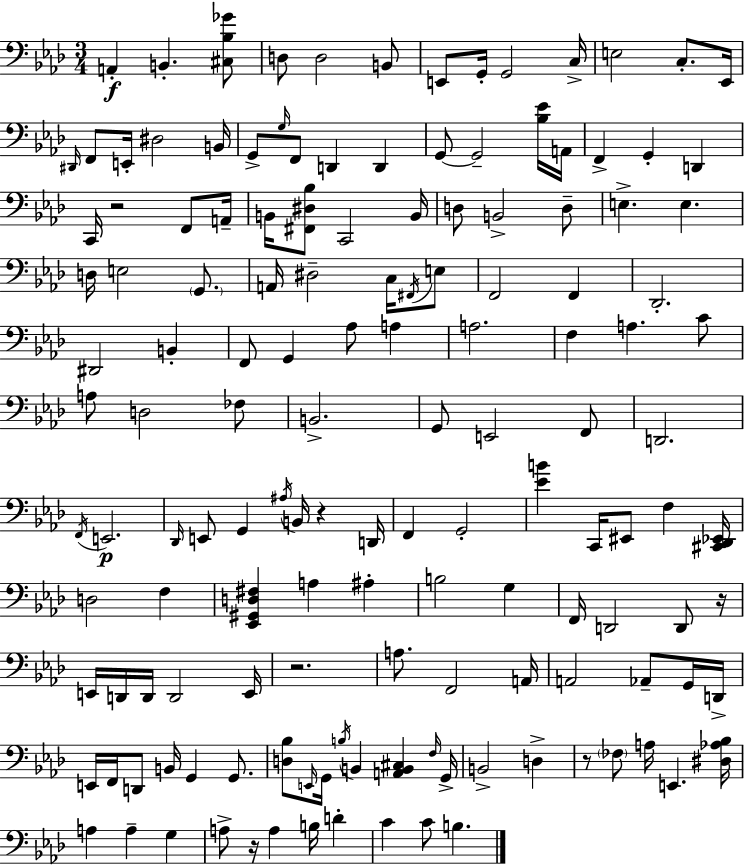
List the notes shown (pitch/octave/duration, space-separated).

A2/q B2/q. [C#3,Bb3,Gb4]/e D3/e D3/h B2/e E2/e G2/s G2/h C3/s E3/h C3/e. Eb2/s {D#2/s} F2/e E2/s D#3/h B2/s G2/e {G3/s} F2/e D2/q D2/q G2/e G2/h [Bb3,Eb4]/s A2/s F2/q G2/q D2/q C2/s R/h F2/e A2/s B2/s [F#2,D#3,Bb3]/e C2/h B2/s D3/e B2/h D3/e E3/q. E3/q. D3/s E3/h G2/e. A2/s D#3/h C3/s {F#2/s} E3/e F2/h F2/q Db2/h. D#2/h B2/q F2/e G2/q Ab3/e A3/q A3/h. F3/q A3/q. C4/e A3/e D3/h Fb3/e B2/h. G2/e E2/h F2/e D2/h. {F2/s} E2/h. {Db2/s} E2/e G2/q {A#3/s} B2/s R/q D2/s F2/q G2/h [Eb4,B4]/q C2/s E#2/e F3/q [C#2,Db2,Eb2]/s D3/h F3/q [Eb2,G#2,D3,F#3]/q A3/q A#3/q B3/h G3/q F2/s D2/h D2/e R/s E2/s D2/s D2/s D2/h E2/s R/h. A3/e. F2/h A2/s A2/h Ab2/e G2/s D2/s E2/s F2/s D2/e B2/s G2/q G2/e. [D3,Bb3]/e {E2/s} G2/s {B3/s} B2/q [A2,B2,C#3]/q {F3/s} G2/s B2/h D3/q R/e Fb3/e A3/s E2/q. [D#3,Ab3,Bb3]/s A3/q A3/q G3/q A3/e R/s A3/q B3/s D4/q C4/q C4/e B3/q.